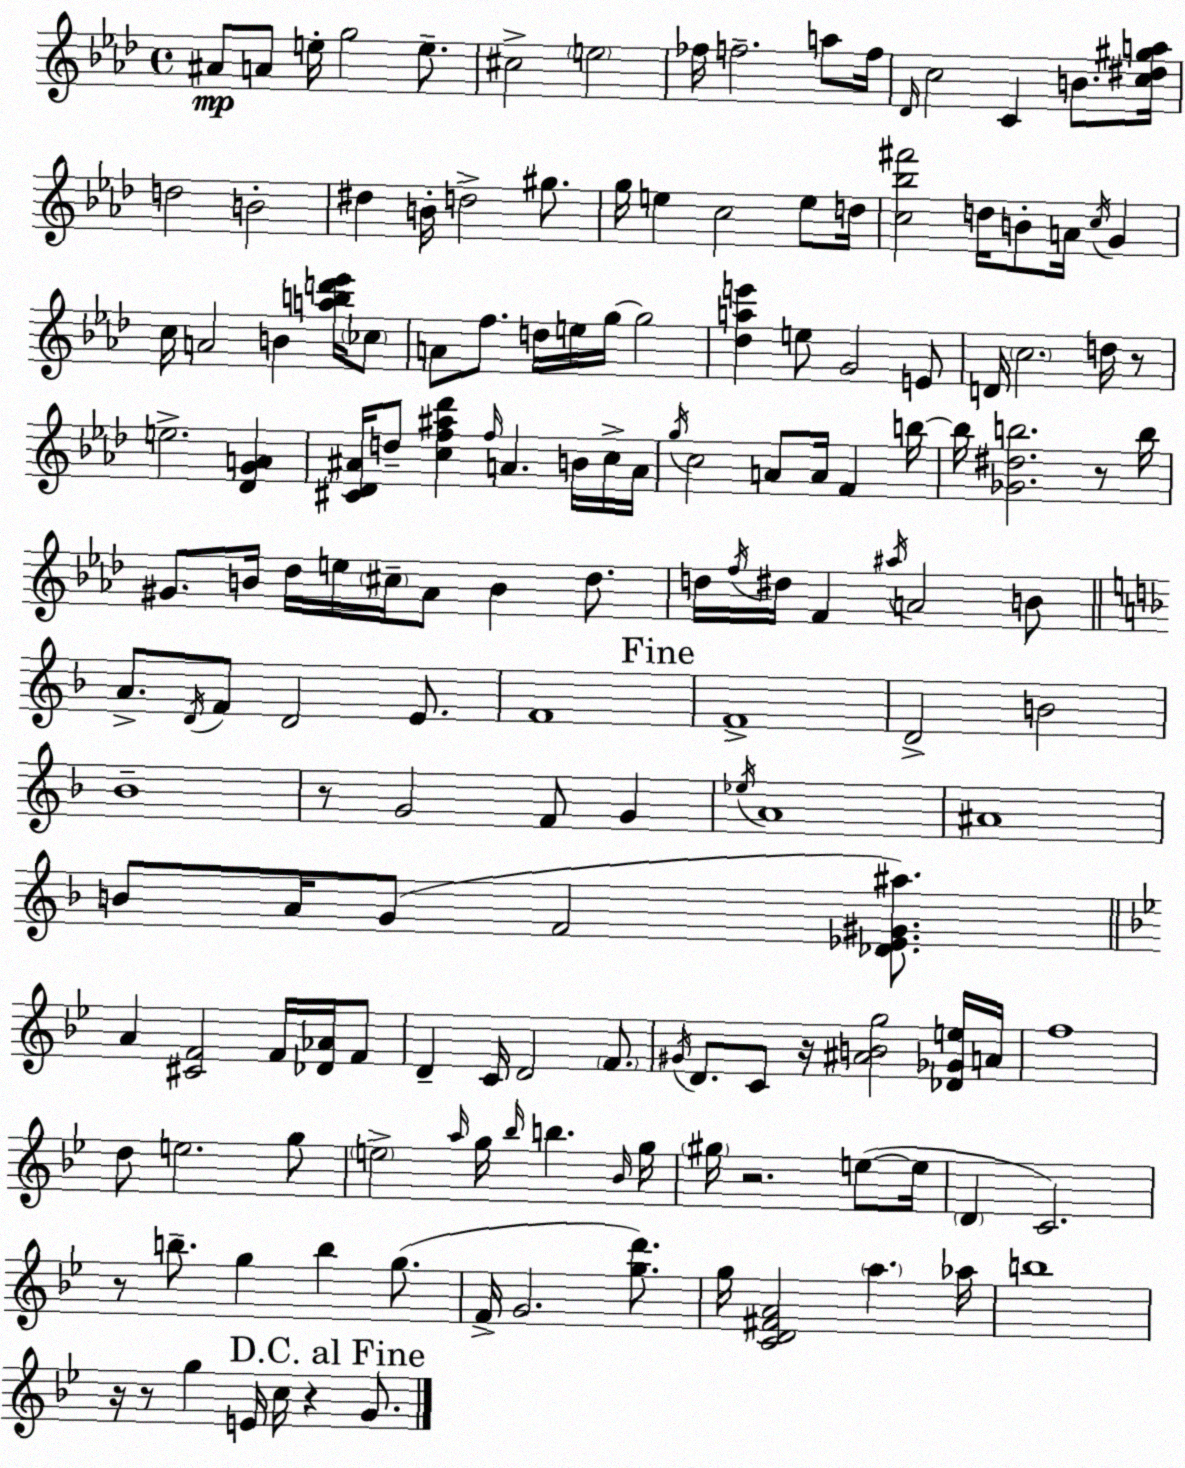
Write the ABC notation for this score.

X:1
T:
M:C
L:1/8
K:Ab
!mp!^A =A .=e/2 g4 !tenuto!=e3/2 | !accent!^c4 =e4 | _f/2 !tenuto!=f6 =a =f/2 | {D/2} c4 C2 =B3/2 [c^d^g=a]/2 |
=d4 .=B4 | ^d2 .=B/2 !accent!=d4 ^g3/2 | g/2 =e2 c4 =e =d/2 | [cb^f']4 =d/2 .=B =A/2 {/c/2} G2 |
c/2 =A4 =B2 [=a=b=d'e']/2 _c | =A f3/2 =d/2 =e/2 g/2- g4 | [d=a=e']2 =e G4 =E | =D/2 c6 =d/2 z |
!accent!=e6 [DG=A]2 | [^CD^A]/2 !tenuto!=d [=cf^a_d']2 {f/2} =A3 =B/2 !accent!=c/2 =A/2 | {/g/2} c4 =A =A/2 F2 =b/2- | =b/2 [_G^d=b]6 z =b/2 |
^G3/2 =B/2 d/2 =e/2 !tenuto!^c/2 A =B2 d3/2 | =d/2 {/f/2} ^d/2 F2 {/^a/2} =A4 =B ||
K:F
!accent!A3/2 {/D/2} F D4 E3/2 | F8 "^Fine"| !accent!F8 | !accent!D4 =B4 |
!tenuto!B8 | z G4 F G2 | {/_e/2} A8 | ^A8 |
=B A/2 (G F4 [_D_E^G^a]3/2) ||
K:Bb
A2 [^CF]4 F/2 [_D_A]/2 F | !tenuto!D2 C/2 D4 F3/2 | {/^G/2} D3/2 C z/2 [^A=B=g]4 [_D_G=e]/2 =A/2 | f8 |
d =e6 g | !accent!=e4 {a/2} g/2 {b/2} =b3 {_B/2} g/2 | ^g/2 z6 (=e- =e/2 | D2 C6) |
z !tenuto!=b3/2 g2 =b2 (g3/2 | !accent!F/2 G6 [gd']3/2) | g/2 [CD^FA]4 a3 _a/2 | =b8 |
z/2 z g2 =E/2 c/2 z2 G3/2 "^D.C. al Fine"|]